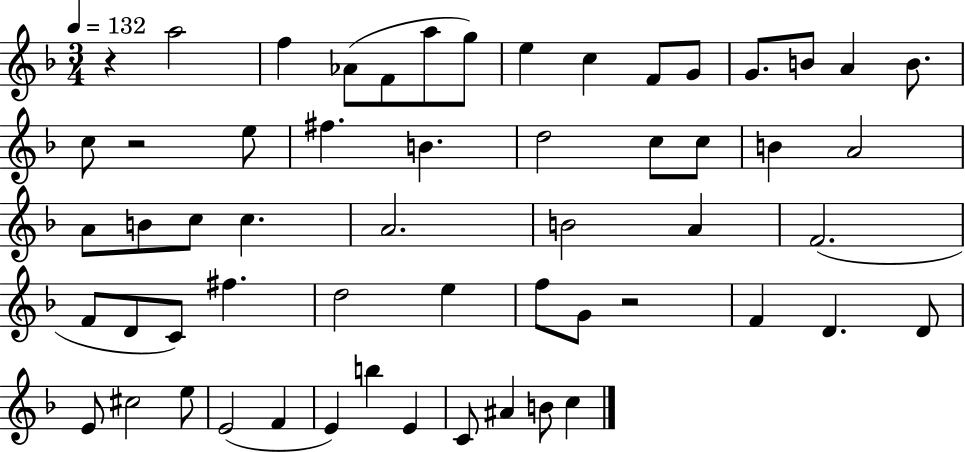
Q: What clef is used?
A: treble